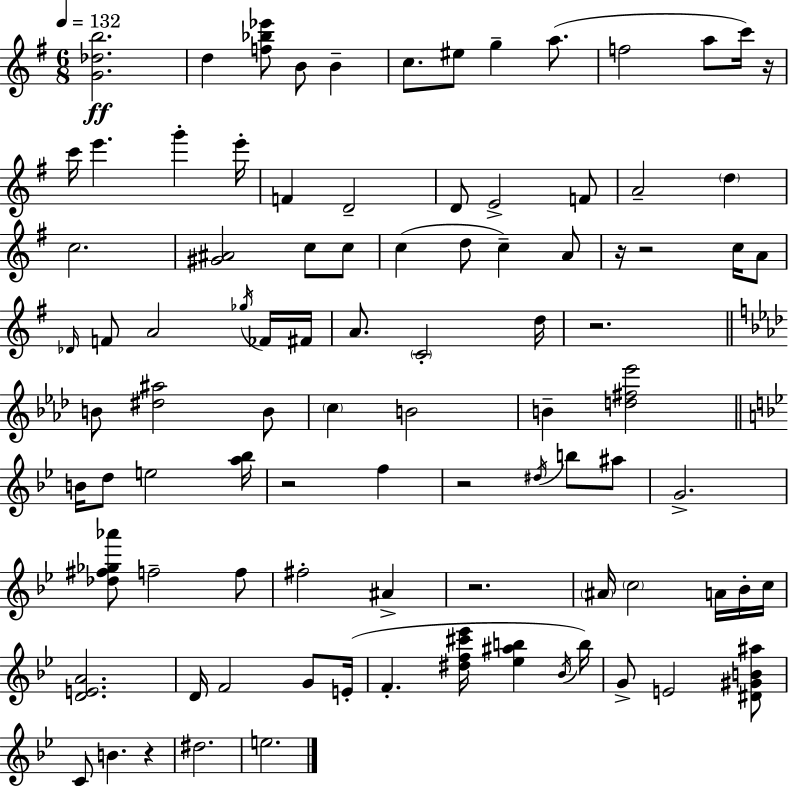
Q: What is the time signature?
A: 6/8